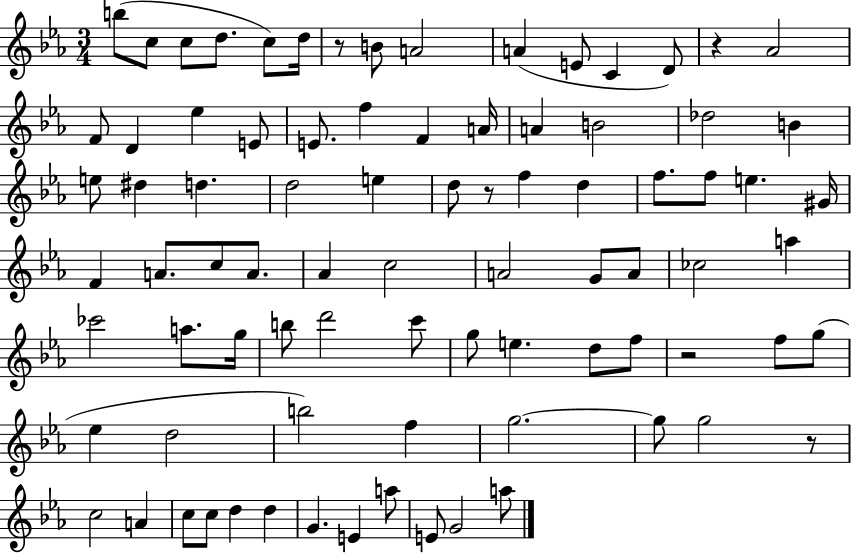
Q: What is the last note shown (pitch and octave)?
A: A5